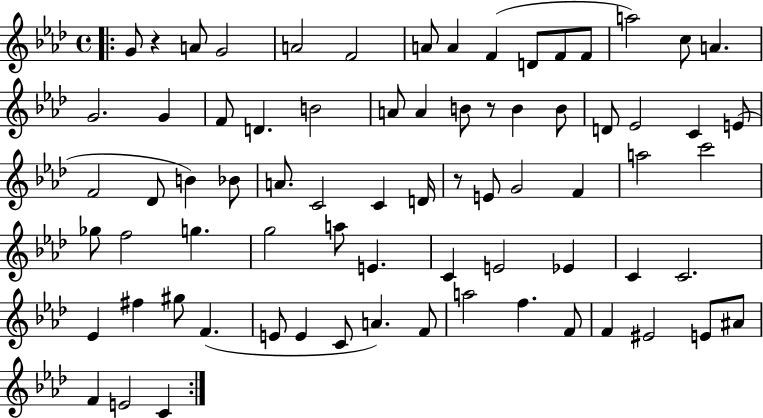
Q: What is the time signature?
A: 4/4